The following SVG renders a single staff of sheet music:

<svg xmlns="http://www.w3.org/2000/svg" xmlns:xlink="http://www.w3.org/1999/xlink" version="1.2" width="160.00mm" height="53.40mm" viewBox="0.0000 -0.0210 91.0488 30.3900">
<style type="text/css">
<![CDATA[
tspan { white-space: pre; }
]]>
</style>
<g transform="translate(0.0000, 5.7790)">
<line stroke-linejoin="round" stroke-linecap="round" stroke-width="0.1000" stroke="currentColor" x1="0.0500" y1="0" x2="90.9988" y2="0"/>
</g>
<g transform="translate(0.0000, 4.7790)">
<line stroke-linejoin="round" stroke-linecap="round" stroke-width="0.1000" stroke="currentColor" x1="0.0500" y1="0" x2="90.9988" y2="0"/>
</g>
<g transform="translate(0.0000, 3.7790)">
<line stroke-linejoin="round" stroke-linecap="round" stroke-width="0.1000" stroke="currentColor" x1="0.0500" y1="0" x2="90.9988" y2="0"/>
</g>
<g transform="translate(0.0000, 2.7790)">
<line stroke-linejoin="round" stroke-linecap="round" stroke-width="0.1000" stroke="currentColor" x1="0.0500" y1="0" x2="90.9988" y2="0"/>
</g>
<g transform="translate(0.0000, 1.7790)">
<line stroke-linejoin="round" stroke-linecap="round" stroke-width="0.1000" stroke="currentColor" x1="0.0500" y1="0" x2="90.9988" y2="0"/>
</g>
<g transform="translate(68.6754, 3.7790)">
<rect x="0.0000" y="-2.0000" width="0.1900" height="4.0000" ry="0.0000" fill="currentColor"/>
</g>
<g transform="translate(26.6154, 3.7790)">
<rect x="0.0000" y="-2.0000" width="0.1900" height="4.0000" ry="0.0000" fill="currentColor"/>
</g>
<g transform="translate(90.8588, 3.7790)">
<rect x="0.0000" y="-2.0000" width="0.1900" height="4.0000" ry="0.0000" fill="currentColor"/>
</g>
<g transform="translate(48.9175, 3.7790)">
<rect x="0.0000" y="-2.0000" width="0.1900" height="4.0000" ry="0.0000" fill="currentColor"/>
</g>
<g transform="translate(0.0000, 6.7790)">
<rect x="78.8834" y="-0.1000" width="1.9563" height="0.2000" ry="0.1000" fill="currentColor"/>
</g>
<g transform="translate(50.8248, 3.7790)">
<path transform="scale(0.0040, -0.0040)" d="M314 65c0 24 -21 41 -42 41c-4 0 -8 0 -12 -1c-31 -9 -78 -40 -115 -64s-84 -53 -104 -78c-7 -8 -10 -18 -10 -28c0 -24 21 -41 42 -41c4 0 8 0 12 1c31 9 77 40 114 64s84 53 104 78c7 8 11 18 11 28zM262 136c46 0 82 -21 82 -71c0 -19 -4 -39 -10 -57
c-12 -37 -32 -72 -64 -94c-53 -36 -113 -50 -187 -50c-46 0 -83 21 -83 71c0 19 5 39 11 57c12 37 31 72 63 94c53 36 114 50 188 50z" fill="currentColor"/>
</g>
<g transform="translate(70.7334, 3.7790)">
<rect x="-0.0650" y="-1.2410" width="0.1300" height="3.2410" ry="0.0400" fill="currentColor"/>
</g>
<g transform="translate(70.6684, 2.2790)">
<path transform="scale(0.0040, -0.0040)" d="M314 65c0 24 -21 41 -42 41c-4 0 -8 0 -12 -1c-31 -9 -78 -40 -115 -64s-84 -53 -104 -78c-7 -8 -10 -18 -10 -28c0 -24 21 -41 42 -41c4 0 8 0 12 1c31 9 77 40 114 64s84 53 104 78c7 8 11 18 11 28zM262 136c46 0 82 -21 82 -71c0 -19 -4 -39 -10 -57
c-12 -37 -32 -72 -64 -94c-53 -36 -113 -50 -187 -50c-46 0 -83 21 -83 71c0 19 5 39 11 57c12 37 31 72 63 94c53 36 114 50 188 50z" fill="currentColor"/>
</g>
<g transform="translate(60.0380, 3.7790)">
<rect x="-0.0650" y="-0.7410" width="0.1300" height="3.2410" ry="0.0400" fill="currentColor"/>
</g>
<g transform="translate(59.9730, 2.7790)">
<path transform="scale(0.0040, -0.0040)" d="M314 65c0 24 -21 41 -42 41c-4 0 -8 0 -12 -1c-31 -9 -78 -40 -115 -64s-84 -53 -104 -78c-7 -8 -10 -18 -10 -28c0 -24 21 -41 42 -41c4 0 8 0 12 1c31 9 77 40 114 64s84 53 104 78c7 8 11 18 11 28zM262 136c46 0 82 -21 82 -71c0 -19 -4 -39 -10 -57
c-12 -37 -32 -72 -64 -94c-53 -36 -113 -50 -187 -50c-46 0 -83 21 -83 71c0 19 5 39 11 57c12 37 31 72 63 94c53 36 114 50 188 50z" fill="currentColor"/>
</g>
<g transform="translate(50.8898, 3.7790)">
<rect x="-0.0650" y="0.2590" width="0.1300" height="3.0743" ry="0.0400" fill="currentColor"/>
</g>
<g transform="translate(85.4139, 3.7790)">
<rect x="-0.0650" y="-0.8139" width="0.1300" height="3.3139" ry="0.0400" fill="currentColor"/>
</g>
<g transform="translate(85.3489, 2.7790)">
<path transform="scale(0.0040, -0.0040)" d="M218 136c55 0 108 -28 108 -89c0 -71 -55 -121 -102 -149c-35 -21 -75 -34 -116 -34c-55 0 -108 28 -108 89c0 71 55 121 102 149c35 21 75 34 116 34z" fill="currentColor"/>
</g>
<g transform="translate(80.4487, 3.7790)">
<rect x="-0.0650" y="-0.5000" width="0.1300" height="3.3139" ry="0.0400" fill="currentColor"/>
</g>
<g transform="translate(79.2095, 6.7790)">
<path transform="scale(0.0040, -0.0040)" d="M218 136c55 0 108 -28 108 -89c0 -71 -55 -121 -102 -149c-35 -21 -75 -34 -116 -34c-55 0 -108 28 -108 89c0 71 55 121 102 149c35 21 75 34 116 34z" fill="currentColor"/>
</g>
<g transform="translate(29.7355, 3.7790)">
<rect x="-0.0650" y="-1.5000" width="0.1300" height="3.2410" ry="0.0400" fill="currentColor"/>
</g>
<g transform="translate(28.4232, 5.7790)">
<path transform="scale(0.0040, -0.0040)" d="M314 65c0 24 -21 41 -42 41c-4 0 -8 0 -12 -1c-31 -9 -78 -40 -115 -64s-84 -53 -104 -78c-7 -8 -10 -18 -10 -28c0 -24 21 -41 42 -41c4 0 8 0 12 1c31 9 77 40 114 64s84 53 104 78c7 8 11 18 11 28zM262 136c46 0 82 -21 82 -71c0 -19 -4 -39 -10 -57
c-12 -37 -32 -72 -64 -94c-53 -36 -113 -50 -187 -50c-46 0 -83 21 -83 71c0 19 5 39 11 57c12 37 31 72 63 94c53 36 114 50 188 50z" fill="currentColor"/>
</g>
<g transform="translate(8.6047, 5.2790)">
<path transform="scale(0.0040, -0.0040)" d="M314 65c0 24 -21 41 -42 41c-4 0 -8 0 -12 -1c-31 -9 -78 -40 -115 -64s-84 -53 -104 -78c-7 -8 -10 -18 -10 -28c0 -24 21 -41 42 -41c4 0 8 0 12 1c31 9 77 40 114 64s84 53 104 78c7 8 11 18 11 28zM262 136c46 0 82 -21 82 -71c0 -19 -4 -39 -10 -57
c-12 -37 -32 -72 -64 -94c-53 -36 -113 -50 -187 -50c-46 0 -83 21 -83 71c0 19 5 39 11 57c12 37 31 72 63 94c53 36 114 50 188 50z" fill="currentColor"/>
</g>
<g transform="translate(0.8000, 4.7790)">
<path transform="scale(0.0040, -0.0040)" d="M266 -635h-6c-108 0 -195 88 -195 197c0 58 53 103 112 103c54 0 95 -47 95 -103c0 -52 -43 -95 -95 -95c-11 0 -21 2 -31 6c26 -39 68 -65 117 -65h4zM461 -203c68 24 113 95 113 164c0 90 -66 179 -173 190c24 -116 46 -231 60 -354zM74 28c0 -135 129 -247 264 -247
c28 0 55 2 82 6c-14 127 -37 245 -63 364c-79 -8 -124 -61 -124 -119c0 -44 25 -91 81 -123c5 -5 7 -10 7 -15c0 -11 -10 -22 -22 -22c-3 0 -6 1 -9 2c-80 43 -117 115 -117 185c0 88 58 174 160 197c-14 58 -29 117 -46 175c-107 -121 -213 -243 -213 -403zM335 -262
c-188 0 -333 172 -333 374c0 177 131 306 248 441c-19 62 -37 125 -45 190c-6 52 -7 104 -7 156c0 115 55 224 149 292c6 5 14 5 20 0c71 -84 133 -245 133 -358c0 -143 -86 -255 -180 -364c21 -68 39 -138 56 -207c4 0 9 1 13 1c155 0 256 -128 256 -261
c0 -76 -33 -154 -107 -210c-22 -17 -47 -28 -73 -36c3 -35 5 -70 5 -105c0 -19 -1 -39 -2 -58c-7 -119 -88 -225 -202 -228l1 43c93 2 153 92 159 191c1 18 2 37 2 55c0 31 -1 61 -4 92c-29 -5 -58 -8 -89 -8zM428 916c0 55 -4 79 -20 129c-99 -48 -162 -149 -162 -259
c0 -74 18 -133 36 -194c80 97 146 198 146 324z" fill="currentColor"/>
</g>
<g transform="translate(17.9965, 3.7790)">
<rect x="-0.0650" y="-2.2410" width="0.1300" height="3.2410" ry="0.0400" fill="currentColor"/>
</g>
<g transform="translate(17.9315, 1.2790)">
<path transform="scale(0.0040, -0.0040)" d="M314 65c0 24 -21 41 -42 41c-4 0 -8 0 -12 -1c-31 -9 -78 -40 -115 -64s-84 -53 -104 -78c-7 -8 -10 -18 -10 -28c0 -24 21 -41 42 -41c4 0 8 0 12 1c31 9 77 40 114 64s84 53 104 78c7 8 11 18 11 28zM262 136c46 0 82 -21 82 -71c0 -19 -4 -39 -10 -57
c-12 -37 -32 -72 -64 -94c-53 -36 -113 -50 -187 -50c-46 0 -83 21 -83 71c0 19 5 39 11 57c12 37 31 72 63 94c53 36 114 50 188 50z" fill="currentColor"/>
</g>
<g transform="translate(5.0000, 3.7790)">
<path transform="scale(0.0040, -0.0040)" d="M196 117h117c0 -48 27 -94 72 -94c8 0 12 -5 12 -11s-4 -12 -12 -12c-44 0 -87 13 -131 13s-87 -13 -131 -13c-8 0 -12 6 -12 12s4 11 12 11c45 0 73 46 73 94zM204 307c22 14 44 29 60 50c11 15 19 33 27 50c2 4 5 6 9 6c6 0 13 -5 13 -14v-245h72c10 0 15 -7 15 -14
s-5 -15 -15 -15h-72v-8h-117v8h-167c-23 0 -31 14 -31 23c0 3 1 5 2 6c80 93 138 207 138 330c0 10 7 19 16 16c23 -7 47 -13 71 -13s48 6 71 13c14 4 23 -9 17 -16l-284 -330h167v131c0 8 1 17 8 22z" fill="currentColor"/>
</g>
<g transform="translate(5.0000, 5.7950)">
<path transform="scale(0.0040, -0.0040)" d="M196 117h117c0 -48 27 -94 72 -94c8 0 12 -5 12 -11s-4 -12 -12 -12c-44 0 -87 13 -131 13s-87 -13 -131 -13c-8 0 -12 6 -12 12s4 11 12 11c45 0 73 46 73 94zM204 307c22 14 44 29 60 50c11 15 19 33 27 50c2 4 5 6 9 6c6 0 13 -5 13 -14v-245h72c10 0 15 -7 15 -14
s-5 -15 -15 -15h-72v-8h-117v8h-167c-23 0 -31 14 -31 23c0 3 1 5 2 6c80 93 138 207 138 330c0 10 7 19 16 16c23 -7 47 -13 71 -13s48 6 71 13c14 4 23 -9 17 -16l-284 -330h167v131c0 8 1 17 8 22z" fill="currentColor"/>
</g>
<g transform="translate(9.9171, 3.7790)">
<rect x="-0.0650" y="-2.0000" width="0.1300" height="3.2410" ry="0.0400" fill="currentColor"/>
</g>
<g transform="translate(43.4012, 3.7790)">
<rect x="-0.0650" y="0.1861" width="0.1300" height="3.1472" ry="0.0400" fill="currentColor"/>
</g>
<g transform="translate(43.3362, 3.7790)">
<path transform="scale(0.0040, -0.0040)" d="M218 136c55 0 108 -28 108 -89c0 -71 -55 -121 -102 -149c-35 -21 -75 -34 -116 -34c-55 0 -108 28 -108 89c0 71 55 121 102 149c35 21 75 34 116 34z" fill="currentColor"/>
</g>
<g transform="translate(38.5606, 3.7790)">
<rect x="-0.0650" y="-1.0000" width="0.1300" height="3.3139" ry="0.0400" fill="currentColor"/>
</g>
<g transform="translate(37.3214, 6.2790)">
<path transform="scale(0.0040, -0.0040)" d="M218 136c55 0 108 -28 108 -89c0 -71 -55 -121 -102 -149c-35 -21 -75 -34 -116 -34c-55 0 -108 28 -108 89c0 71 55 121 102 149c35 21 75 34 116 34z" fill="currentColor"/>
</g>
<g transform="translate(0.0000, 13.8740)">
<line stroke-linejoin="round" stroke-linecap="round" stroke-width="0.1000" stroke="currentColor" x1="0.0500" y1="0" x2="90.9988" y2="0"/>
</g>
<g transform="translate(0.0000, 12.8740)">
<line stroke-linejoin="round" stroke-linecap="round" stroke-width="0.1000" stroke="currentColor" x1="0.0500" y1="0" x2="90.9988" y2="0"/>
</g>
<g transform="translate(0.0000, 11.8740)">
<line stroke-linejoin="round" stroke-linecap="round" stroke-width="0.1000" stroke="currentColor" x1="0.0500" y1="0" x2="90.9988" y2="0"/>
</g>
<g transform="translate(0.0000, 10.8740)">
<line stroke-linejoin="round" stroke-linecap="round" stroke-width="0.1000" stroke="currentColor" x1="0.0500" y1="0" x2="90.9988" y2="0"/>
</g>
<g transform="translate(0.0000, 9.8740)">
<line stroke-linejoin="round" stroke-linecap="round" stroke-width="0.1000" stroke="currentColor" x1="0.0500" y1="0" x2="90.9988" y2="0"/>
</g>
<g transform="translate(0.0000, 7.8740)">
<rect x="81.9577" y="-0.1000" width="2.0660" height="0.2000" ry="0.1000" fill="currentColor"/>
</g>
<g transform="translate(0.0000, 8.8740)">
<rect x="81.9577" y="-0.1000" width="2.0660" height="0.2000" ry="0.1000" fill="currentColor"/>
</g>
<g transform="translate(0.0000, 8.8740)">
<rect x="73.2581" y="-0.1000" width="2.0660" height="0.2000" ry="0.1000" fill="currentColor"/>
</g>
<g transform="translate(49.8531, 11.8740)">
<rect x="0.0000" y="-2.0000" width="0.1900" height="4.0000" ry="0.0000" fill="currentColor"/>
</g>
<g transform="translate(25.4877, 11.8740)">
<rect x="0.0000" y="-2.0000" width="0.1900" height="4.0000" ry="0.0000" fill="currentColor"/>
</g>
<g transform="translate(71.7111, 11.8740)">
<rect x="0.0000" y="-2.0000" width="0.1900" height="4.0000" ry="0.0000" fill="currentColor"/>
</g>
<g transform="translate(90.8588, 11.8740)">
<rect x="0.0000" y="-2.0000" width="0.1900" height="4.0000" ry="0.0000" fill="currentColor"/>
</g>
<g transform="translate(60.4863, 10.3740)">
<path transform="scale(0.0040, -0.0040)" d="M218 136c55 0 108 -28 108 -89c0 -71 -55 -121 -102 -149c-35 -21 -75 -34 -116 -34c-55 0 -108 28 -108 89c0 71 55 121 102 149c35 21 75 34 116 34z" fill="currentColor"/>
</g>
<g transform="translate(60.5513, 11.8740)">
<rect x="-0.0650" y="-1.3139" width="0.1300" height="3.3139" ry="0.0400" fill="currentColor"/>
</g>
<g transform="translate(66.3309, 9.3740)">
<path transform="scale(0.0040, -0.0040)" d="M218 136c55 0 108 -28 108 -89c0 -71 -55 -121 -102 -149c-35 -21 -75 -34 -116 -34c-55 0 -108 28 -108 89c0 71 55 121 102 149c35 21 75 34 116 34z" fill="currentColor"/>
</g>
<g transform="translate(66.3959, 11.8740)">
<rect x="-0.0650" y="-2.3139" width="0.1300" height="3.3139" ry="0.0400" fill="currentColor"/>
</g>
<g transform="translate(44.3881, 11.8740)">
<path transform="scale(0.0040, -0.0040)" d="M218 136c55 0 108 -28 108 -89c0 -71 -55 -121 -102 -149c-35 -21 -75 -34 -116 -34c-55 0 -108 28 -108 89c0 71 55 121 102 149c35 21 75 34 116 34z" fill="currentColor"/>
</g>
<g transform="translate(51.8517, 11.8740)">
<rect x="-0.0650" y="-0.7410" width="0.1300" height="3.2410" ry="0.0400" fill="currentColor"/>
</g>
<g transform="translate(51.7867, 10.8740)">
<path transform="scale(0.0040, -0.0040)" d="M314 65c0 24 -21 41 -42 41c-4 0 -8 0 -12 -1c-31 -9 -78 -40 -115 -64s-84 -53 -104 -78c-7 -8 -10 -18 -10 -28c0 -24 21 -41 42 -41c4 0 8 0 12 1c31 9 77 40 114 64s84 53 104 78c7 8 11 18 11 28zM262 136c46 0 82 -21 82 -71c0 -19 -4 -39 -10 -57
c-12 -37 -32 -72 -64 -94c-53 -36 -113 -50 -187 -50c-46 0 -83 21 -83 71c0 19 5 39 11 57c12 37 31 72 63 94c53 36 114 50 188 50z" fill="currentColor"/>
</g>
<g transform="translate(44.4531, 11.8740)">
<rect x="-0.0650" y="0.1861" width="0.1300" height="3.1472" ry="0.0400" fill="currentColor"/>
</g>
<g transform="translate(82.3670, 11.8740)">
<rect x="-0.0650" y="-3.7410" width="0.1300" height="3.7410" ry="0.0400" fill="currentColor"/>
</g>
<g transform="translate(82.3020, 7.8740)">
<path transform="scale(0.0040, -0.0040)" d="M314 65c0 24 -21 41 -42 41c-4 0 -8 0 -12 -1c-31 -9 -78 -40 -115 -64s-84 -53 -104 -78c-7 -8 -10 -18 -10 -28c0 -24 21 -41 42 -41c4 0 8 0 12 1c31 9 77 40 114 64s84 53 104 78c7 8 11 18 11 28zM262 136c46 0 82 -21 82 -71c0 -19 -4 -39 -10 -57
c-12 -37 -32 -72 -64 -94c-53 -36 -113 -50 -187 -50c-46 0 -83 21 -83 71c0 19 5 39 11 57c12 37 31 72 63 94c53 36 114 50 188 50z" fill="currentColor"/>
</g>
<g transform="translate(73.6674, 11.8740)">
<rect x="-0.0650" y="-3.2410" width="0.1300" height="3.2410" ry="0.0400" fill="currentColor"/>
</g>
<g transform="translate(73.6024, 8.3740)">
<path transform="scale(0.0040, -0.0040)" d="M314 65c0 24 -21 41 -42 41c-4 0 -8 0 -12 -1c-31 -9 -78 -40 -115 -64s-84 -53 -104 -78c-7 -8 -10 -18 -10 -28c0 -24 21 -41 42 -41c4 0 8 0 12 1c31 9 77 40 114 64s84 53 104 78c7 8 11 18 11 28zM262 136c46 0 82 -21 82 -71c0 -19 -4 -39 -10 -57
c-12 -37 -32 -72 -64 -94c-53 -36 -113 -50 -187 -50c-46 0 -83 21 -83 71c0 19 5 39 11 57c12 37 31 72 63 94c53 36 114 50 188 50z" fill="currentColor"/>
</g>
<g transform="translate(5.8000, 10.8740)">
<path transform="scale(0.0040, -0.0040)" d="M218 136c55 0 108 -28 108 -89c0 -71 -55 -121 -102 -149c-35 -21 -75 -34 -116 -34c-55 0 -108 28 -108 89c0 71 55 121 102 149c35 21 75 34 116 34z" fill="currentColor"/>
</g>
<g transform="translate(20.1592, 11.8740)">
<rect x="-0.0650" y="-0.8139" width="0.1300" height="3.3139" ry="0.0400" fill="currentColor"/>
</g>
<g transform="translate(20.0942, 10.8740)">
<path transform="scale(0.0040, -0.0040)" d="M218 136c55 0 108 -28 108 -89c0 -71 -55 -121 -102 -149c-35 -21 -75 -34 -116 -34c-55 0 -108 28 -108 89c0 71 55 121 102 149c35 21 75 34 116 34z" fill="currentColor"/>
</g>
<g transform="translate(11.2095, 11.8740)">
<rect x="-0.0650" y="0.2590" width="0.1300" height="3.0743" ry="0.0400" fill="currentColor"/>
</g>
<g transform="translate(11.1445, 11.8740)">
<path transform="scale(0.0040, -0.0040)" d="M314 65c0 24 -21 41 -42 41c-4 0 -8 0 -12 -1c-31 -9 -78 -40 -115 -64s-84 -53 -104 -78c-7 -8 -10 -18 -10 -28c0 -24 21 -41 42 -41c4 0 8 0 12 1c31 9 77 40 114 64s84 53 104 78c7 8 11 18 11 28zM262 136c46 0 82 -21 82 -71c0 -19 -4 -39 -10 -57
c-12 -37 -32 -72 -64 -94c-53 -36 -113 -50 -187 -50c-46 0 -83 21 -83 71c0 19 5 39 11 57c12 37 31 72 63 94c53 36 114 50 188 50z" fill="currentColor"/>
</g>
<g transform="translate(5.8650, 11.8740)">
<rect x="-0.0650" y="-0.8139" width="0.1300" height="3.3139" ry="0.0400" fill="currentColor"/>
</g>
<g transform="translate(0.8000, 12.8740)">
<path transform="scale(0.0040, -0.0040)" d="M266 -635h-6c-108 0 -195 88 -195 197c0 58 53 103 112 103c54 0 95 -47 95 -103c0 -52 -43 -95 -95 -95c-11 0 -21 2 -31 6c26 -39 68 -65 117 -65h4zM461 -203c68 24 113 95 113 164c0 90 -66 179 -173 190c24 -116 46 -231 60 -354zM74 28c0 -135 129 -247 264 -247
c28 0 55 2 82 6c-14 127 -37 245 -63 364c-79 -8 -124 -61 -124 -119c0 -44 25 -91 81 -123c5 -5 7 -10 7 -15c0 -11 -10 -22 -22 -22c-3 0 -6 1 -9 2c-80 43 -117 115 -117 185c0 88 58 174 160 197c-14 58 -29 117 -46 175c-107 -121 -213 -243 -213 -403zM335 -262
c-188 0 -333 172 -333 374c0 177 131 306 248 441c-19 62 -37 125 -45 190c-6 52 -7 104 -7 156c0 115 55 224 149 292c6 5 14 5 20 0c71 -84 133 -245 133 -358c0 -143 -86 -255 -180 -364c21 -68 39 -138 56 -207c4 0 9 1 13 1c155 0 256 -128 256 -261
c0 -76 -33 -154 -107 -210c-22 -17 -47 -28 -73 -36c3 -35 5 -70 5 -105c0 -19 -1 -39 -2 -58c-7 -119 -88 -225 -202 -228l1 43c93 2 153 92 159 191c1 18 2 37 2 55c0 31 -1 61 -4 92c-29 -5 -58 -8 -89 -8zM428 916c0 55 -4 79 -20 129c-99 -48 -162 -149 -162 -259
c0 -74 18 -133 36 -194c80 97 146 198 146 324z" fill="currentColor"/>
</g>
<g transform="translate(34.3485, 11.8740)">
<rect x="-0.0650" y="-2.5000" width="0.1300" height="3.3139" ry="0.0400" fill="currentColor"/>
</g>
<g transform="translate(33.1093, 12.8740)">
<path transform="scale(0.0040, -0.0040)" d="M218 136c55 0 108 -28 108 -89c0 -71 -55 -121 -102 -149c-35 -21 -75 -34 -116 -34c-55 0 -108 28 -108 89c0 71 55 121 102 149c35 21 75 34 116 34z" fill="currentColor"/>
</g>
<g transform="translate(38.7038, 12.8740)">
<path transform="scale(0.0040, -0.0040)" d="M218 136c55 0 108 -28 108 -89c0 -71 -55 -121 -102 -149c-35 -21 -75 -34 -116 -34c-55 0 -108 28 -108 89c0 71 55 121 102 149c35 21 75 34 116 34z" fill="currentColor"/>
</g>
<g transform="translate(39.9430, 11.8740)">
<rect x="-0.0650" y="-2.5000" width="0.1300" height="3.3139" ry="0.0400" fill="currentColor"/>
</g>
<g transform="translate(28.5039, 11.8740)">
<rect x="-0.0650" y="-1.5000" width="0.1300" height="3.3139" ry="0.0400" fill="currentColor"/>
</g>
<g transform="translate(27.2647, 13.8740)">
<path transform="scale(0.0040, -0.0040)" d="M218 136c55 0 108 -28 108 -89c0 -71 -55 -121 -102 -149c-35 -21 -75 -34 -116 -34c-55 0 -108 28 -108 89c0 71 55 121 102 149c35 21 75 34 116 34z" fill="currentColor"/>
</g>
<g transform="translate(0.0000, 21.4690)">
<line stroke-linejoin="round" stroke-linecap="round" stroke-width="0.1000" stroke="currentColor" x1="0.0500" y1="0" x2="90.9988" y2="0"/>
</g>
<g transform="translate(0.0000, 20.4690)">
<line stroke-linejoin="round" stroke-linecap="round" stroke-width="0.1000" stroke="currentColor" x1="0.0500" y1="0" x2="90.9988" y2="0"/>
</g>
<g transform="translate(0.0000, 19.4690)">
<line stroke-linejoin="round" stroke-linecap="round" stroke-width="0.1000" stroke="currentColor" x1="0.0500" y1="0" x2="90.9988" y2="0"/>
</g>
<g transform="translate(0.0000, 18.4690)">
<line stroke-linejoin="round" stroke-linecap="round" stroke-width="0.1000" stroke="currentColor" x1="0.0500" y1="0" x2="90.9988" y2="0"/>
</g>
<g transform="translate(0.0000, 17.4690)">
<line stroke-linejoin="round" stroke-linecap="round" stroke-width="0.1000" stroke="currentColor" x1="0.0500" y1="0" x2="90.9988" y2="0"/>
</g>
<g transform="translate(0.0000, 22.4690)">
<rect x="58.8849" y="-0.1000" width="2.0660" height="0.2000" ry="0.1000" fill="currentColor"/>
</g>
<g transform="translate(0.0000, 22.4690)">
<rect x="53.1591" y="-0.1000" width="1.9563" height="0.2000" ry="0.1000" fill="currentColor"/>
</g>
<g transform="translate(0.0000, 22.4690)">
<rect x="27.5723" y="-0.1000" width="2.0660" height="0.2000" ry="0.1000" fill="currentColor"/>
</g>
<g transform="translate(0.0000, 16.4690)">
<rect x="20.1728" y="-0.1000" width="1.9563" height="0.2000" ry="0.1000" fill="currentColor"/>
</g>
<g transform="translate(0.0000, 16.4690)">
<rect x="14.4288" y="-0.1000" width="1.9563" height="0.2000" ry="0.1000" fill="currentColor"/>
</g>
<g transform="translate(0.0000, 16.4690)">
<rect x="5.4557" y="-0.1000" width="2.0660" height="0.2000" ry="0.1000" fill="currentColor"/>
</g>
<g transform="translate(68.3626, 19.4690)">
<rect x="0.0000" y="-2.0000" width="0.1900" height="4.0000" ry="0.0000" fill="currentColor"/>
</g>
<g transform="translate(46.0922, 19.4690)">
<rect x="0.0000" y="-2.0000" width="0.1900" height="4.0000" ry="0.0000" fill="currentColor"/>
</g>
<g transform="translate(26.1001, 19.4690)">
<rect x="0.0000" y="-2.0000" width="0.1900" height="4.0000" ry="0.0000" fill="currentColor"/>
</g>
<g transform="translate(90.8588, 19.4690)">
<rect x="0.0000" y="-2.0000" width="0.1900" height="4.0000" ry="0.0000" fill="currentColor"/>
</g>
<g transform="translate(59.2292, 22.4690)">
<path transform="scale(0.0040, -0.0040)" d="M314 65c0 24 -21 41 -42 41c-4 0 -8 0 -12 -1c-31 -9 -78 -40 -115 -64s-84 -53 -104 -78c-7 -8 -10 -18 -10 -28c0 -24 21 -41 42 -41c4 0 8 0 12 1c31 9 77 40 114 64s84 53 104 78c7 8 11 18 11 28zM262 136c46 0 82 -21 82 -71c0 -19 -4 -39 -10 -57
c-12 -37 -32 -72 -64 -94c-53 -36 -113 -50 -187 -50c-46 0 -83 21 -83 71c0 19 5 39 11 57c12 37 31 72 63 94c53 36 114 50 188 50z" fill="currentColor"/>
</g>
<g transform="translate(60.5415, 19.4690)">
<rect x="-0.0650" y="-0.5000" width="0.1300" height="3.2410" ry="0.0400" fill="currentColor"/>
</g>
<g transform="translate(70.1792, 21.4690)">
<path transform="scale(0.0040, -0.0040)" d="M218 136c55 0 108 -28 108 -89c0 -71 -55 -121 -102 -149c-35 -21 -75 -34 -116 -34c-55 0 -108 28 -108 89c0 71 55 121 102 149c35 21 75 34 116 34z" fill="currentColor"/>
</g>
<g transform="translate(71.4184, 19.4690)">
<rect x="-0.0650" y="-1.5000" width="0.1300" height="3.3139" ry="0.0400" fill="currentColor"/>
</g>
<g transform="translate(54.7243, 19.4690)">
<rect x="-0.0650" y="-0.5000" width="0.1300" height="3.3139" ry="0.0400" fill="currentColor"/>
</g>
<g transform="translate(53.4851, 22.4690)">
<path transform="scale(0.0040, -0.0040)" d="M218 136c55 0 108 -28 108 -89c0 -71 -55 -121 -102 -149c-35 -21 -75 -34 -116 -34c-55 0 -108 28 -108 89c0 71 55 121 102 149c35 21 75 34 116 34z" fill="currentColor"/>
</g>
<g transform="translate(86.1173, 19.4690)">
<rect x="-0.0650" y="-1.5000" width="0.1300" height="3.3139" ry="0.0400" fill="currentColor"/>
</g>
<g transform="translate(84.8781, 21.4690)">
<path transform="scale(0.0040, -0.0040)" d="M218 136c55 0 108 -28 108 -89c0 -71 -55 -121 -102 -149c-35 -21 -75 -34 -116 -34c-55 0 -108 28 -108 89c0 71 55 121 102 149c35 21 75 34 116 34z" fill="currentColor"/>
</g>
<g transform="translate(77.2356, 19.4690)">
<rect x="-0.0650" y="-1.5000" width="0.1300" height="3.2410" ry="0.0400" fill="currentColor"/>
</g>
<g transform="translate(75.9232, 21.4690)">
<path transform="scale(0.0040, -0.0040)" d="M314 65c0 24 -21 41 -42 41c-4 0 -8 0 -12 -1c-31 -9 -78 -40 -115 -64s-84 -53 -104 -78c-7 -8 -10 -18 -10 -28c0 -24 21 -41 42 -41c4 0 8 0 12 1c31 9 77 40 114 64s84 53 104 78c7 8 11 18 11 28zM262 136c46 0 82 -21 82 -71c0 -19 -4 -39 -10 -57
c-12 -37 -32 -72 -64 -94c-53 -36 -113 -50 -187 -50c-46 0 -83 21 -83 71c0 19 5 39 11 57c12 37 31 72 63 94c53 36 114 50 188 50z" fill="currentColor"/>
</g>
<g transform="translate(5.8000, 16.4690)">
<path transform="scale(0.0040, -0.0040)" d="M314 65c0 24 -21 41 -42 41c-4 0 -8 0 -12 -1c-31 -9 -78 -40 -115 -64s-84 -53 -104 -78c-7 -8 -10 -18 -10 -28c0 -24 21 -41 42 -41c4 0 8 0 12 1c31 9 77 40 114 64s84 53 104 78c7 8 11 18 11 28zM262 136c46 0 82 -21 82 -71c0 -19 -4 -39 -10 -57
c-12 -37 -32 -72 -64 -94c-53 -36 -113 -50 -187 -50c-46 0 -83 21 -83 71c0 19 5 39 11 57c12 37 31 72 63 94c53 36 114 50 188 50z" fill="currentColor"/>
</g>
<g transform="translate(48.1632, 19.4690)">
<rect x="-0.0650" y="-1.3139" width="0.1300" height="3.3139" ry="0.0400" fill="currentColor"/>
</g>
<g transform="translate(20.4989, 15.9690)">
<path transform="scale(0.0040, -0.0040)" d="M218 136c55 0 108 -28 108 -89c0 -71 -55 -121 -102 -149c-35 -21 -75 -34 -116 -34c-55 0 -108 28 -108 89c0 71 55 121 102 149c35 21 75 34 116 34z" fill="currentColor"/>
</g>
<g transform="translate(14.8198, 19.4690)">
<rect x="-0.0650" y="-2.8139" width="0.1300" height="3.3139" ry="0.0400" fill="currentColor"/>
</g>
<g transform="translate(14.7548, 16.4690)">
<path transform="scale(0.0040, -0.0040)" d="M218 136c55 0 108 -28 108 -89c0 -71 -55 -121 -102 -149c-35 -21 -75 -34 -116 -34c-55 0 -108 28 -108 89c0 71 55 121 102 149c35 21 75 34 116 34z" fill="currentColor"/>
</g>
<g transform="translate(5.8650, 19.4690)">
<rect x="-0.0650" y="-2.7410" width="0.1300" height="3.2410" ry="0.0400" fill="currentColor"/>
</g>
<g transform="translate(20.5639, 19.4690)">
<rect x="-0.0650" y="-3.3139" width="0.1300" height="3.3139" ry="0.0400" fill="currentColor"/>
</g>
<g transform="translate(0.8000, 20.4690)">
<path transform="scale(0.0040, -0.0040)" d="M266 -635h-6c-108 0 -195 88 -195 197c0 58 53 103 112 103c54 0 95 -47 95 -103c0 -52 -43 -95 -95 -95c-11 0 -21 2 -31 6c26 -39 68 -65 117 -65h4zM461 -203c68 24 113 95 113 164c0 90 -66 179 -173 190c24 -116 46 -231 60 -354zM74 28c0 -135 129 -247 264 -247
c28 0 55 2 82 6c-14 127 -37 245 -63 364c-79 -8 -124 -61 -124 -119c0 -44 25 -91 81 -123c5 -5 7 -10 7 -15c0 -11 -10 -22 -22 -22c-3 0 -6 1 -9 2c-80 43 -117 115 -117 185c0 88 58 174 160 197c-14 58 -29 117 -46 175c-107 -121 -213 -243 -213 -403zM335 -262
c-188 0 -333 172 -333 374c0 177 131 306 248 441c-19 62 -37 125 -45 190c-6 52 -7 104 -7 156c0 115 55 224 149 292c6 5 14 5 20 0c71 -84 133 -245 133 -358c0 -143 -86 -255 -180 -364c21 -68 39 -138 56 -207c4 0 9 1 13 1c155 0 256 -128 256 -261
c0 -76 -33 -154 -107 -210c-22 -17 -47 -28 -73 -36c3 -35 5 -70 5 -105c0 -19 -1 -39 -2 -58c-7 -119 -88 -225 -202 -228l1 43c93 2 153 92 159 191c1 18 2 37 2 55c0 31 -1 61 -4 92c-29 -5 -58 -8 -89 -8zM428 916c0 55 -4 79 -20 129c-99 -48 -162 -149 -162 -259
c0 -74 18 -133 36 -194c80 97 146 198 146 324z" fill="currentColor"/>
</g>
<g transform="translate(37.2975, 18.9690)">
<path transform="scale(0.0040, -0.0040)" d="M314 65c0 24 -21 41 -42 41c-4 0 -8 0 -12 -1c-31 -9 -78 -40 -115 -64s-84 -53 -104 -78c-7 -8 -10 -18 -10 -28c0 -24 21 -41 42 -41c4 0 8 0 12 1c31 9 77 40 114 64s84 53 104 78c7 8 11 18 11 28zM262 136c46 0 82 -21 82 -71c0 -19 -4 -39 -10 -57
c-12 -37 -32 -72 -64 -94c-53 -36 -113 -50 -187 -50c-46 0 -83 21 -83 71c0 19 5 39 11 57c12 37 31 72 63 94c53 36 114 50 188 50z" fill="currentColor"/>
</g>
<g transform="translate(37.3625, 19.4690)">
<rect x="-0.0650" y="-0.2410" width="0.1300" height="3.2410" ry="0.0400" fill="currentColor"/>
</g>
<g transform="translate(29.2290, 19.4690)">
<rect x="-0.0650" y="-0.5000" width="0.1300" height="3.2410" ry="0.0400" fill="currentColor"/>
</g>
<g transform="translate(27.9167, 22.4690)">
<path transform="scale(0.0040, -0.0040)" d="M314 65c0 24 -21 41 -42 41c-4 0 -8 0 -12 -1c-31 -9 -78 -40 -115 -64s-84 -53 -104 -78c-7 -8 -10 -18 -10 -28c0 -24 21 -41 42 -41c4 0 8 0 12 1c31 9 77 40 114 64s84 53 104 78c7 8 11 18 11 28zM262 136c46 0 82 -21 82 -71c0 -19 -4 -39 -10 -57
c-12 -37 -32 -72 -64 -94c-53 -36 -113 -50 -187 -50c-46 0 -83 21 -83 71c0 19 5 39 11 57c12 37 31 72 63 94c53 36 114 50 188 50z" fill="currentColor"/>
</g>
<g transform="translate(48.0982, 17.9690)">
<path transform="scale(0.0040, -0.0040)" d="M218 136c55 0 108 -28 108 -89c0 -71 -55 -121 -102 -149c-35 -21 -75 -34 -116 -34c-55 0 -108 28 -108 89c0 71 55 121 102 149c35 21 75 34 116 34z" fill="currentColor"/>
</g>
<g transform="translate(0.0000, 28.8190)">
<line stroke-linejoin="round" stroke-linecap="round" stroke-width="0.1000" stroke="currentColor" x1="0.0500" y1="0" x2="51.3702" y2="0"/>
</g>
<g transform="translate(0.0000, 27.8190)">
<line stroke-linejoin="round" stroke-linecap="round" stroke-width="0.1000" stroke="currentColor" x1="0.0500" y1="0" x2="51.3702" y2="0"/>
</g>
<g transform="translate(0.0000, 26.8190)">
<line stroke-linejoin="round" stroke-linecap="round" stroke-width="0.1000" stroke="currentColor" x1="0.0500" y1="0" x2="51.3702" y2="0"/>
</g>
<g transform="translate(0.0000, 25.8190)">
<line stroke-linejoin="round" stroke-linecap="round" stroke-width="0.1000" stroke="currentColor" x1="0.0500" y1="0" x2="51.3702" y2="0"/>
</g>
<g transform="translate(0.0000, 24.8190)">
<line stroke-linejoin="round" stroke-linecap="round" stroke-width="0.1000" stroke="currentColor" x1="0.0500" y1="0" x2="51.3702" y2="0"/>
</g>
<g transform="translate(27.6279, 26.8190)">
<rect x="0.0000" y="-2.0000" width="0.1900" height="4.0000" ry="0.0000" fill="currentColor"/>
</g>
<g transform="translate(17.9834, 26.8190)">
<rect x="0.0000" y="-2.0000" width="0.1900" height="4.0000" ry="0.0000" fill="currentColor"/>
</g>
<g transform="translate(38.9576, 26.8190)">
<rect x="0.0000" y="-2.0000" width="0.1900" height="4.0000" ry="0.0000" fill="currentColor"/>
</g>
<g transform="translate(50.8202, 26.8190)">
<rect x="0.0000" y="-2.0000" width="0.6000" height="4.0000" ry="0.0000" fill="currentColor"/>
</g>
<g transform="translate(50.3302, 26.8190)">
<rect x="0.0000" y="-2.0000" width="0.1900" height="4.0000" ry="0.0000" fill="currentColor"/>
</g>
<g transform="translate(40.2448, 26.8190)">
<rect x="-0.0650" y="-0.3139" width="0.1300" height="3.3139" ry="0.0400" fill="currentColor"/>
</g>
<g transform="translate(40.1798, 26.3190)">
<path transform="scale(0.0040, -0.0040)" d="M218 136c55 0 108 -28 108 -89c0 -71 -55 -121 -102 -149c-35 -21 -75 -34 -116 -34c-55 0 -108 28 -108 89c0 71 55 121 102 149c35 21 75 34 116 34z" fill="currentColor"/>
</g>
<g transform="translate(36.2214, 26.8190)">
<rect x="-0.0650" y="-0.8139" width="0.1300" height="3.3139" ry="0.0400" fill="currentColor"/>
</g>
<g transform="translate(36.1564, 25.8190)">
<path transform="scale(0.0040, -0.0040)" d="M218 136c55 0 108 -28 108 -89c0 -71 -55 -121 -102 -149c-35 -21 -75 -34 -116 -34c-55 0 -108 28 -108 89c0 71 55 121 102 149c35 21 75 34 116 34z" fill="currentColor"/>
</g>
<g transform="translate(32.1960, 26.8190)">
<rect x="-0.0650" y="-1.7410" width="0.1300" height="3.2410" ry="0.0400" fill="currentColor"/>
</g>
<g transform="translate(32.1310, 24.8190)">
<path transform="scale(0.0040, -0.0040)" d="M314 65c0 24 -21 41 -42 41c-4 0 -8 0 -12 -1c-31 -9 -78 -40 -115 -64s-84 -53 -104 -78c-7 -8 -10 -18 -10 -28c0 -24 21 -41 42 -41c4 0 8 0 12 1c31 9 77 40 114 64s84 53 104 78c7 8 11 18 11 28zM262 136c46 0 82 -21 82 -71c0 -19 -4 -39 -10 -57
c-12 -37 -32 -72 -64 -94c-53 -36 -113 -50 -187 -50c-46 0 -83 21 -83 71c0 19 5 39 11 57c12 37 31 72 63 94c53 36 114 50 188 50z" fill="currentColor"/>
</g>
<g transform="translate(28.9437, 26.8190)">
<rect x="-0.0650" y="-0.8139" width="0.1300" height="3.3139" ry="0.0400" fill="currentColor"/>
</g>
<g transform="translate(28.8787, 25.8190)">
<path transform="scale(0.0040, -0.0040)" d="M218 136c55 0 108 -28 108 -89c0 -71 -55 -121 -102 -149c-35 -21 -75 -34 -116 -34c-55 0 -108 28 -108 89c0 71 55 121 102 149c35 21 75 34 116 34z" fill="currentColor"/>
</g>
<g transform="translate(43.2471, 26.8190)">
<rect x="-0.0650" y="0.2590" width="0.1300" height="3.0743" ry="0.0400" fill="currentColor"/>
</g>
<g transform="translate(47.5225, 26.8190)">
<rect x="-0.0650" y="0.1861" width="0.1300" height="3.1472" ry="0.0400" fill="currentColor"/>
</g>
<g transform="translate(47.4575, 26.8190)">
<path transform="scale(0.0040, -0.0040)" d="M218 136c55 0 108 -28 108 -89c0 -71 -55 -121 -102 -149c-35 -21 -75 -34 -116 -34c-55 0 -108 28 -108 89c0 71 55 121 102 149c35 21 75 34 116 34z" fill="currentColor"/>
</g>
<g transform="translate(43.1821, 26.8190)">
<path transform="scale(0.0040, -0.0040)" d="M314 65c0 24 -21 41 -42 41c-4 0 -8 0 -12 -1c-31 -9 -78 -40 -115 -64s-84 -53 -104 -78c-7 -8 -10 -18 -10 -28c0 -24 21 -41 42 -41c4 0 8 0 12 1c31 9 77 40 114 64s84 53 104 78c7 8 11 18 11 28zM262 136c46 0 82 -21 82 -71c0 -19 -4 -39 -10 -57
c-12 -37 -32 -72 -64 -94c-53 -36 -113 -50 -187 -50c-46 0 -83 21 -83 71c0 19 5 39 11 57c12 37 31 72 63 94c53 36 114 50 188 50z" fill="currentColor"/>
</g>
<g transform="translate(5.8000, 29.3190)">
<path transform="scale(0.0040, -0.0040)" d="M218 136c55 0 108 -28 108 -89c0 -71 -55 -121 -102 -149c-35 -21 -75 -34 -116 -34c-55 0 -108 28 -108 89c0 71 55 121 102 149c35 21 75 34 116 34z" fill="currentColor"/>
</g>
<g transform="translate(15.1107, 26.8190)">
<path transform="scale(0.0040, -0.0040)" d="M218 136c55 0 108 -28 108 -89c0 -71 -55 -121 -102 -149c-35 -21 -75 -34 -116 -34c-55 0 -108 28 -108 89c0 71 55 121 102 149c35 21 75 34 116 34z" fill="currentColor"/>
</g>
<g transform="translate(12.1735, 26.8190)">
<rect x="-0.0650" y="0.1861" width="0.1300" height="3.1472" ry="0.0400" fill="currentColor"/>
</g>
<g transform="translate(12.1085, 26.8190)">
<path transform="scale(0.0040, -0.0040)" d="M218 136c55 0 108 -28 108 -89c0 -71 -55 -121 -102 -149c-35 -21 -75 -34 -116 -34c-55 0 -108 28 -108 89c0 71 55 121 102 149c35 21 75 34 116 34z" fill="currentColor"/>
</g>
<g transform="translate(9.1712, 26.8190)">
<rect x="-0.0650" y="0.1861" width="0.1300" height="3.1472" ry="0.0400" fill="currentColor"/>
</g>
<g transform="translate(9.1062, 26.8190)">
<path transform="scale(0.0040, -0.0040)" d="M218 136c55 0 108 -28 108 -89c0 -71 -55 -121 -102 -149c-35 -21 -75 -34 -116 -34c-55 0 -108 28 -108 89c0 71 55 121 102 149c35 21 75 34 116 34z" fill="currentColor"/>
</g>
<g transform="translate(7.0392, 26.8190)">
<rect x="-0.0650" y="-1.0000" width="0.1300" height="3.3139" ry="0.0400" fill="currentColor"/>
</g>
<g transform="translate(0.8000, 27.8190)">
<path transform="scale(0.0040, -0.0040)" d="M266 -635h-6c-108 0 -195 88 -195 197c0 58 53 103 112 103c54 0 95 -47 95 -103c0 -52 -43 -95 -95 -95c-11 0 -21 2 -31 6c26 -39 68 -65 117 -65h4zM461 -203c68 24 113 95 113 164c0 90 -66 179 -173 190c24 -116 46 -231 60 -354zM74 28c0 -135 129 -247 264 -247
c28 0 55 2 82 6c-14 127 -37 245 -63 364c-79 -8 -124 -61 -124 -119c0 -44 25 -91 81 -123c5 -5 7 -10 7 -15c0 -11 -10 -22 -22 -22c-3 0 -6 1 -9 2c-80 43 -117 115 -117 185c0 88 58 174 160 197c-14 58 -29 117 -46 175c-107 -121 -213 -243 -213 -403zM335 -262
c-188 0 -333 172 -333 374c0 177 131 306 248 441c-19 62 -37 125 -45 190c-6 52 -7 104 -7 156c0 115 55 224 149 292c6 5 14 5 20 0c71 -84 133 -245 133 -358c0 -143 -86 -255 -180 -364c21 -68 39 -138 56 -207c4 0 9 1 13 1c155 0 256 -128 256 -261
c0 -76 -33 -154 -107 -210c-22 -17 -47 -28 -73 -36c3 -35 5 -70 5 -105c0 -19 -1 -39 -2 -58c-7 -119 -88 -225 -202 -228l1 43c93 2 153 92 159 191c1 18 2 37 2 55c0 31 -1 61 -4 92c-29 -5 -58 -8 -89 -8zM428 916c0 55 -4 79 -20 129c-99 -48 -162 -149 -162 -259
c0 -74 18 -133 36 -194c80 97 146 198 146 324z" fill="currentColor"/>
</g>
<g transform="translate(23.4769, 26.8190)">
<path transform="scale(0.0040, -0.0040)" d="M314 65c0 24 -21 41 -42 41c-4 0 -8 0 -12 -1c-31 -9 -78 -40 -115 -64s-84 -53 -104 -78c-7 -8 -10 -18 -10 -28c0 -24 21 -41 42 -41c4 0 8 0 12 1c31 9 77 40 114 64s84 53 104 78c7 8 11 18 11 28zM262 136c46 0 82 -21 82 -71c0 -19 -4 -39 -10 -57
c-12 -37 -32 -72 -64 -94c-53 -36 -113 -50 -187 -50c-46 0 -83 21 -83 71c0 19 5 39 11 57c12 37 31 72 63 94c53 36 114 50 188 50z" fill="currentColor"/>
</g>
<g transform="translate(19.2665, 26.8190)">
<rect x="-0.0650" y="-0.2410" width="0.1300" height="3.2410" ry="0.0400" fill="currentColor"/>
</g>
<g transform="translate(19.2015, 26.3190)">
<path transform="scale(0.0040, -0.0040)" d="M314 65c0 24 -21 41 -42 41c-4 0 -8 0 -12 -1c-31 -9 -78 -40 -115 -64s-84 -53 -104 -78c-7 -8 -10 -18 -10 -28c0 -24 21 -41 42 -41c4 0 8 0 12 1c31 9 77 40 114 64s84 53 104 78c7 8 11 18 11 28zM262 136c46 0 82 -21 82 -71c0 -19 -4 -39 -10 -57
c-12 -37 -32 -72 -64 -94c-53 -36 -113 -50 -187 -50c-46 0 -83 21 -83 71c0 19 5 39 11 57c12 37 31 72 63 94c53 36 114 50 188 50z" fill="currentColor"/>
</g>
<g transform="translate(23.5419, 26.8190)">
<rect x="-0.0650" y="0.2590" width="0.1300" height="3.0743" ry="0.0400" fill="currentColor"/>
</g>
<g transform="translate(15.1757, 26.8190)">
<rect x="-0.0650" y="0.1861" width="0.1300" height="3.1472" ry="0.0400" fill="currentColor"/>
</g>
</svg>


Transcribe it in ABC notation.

X:1
T:
M:4/4
L:1/8
K:C
F4 g4 | E4 D2 B2 | B4 d4 | e4 C2 d2 |
d2 B4 d2 | E2 G2 G2 B2 | d4 e2 g2 | b4 c'4 |
a4 a2 b2 | C4 c4 | e2 C2 C4 | E2 E4 E2 |
D2 B2 B2 B2 | c4 B4 | d2 f4 d2 | c2 B4 B2 |]